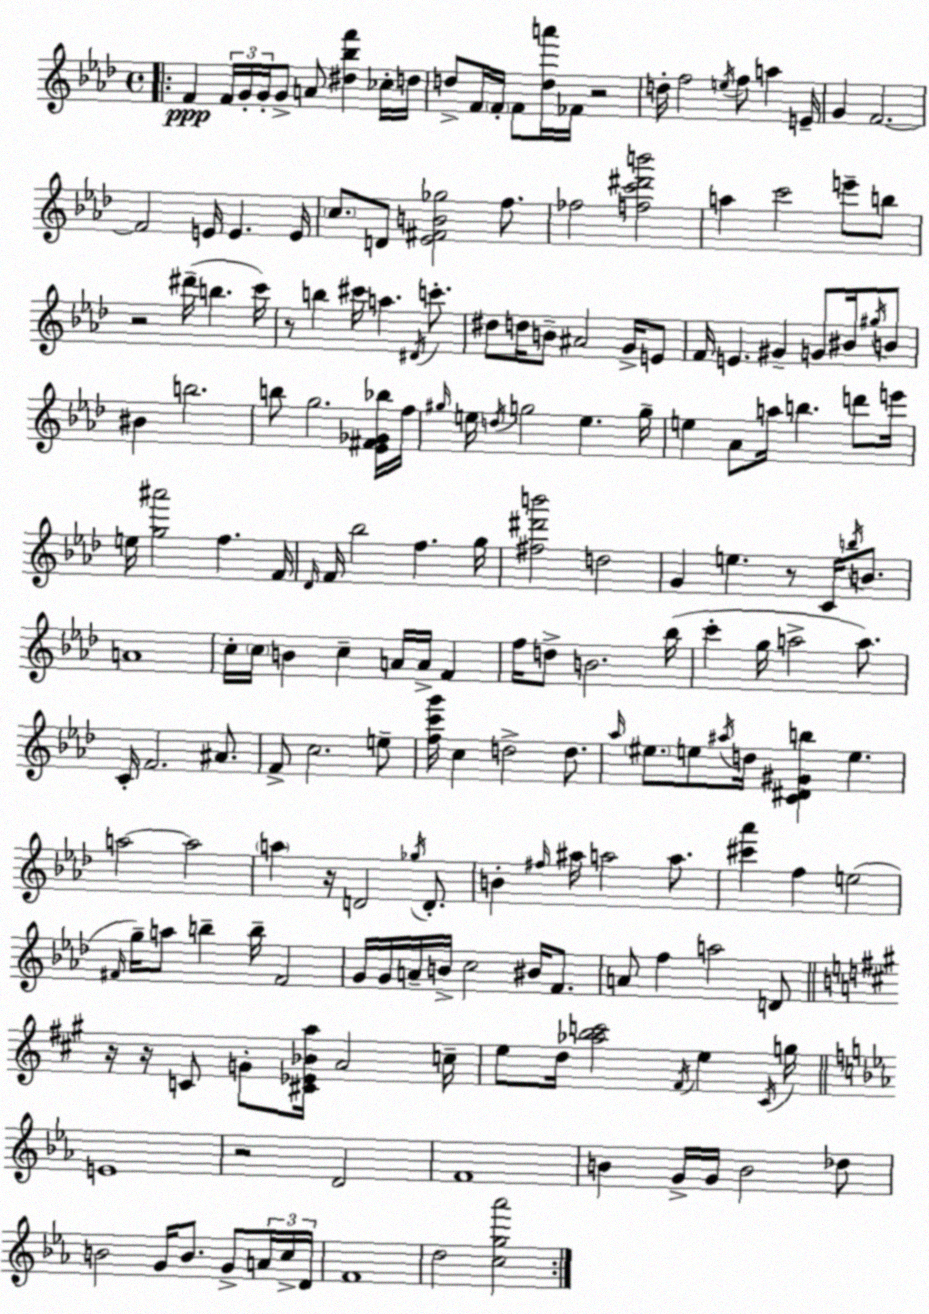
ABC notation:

X:1
T:
M:C
L:1/8
K:Fm
|: !ppp!F2 (3F/2 .G/2 .G/2 !accent!G =A [^dbf']2 ._c/2 =d/2 | !accent!=d F/2 .F/2 F [=d=a']/2 _F/2 z4 | .=d/2 f4 {/=e/2} f =a2 !tenuto!=E/2 | G2 F6- |
F4 =E/2 =E3 =E/2 | c3/2 =D [E^F=B_g]4 =f3/2 | _f4 [=fc'^d'=b']4 | =a2 c'4 !tenuto!=e' =b |
z4 (!tenuto!^d'/2 =b3 c'/2) | z =b2 ^c'/2 =a3 {/^D/2} .=c'3/2 | ^d =d/2 !tenuto!=B ^A4 !accent!G/2 =E | F/2 =E3 !tenuto!^G2 =G ^B/2 {/^g/2} =B |
^B2 =b6 | =b g6 [E^F_G_b]/2 =f/2 | {^g/2} =e/2 {/=d/2} =g4 =e3 !tenuto!=g/2 | =e2 A =a/2 =b3 =d' =e'/2 |
=e/2 [g^a']4 f3 F/2 | {D/2} F/2 b4 f3 g/2 | [^f^d'=b']4 =d4 | G2 =e3 z C/2 {/=b/2} =B3/2 |
=A8 | .c/2 c/2 =B2 !tenuto!c2 =A/2 !accent!=A/2 F2 | f/2 !accent!=d =B6 (_b/2 | .c'2 g/2 !accent!=a4 =a3/2) |
.C/2 F6 ^A3/2 | !accent!F c6 !tenuto!=e | [fc'g']/2 c2 !accent!=d4 =d3/2 | {a/2} ^e3/2 =e {/^a/2} =d/2 [C^D^G=b]2 =e3 |
=a4- =a4 | =a2 z/2 =D4 {/_g/2} .=D3/2 | .=B2 {^f/2} ^a/2 =a4 =a3/2 | [^c'a']2 f2 (=e4 |
{^F/2} !tenuto!g/2) =a !tenuto!=b2 !tenuto!=b/2 ^F4 | G/2 G/2 !tenuto!=A/2 !accent!=B/2 c4 ^B/2 F3/2 | =A f2 =a4 =D ||
K:A
z/2 z/2 =C .=G [^C_E_Ba]/2 A4 !tenuto!=c/2 | e d/2 [_ab=c']4 {/F/2} e2 {/^C/2} =g/2 ||
K:Eb
=E8 | z4 D4 | F8 | =B2 !accent!G/2 G/2 =B4 _d |
=B4 G/2 =B3/2 !accent!G (3=A/2 !accent!c/2 D/2 | F8 | d4 [cga']4 :|